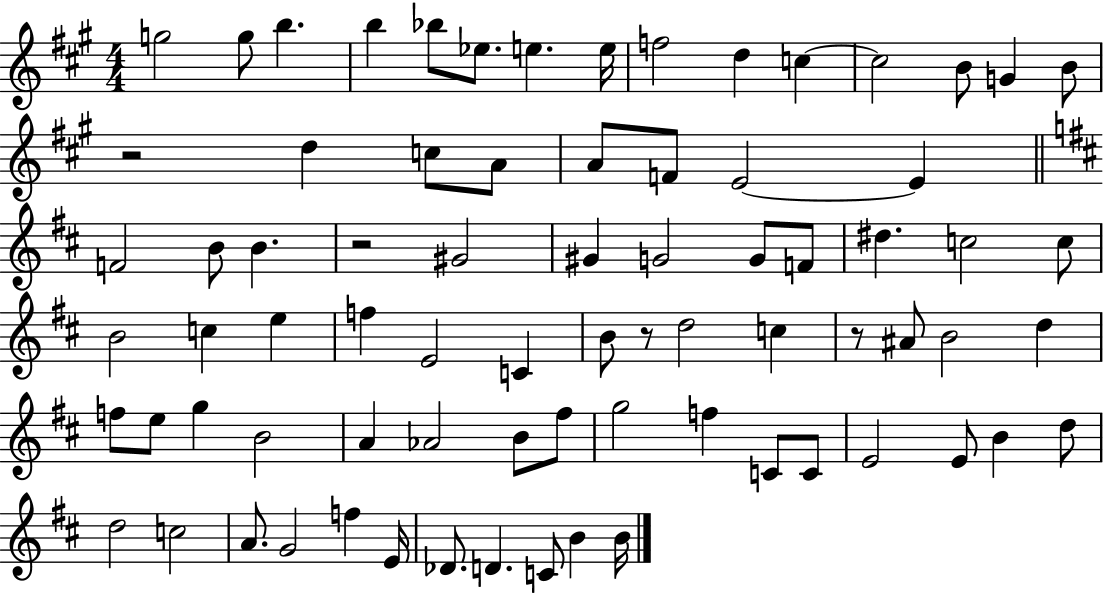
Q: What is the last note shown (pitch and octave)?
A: B4